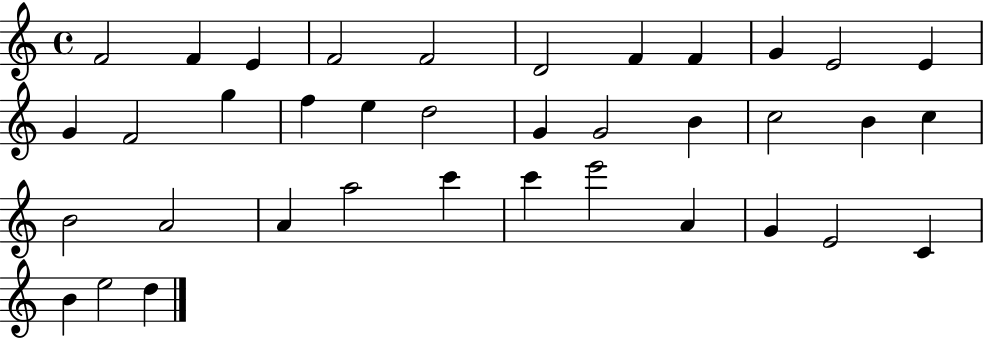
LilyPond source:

{
  \clef treble
  \time 4/4
  \defaultTimeSignature
  \key c \major
  f'2 f'4 e'4 | f'2 f'2 | d'2 f'4 f'4 | g'4 e'2 e'4 | \break g'4 f'2 g''4 | f''4 e''4 d''2 | g'4 g'2 b'4 | c''2 b'4 c''4 | \break b'2 a'2 | a'4 a''2 c'''4 | c'''4 e'''2 a'4 | g'4 e'2 c'4 | \break b'4 e''2 d''4 | \bar "|."
}